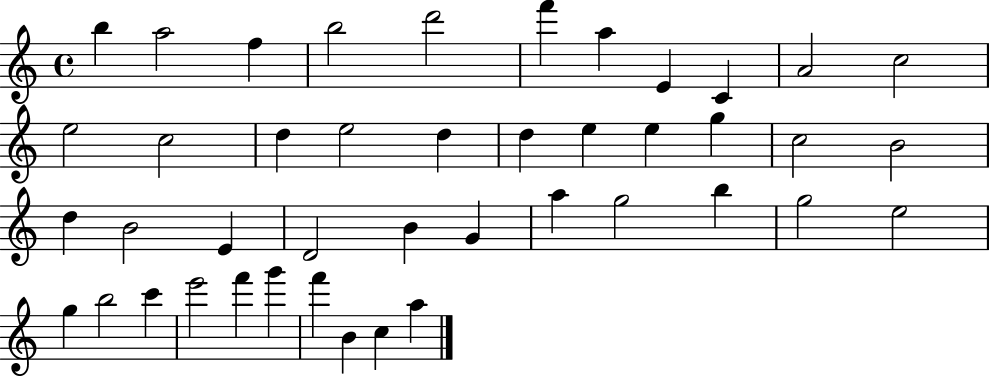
B5/q A5/h F5/q B5/h D6/h F6/q A5/q E4/q C4/q A4/h C5/h E5/h C5/h D5/q E5/h D5/q D5/q E5/q E5/q G5/q C5/h B4/h D5/q B4/h E4/q D4/h B4/q G4/q A5/q G5/h B5/q G5/h E5/h G5/q B5/h C6/q E6/h F6/q G6/q F6/q B4/q C5/q A5/q